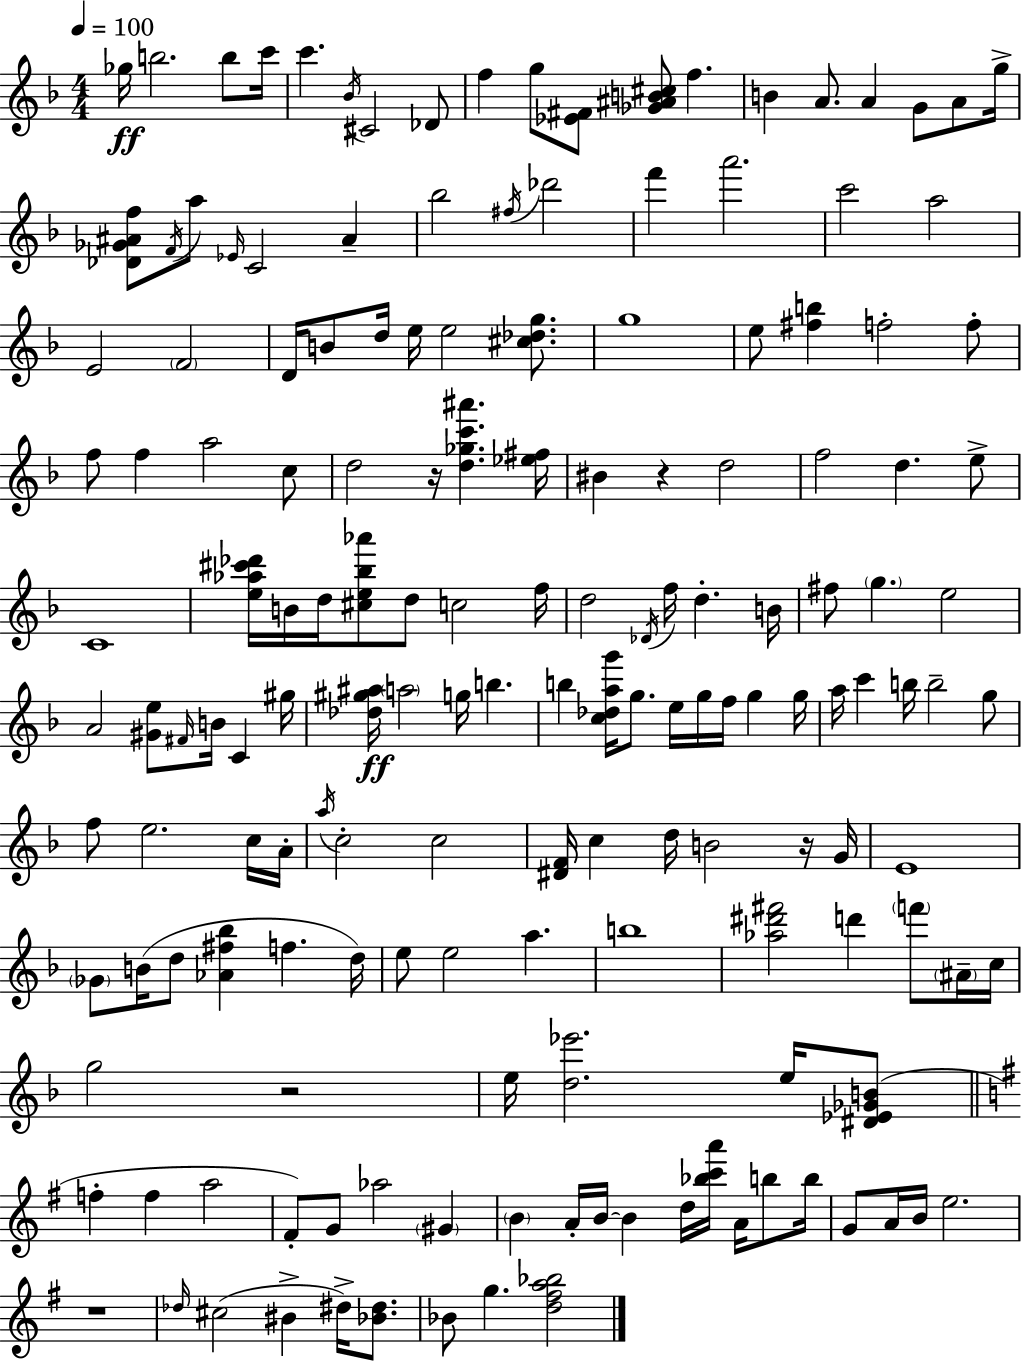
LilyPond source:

{
  \clef treble
  \numericTimeSignature
  \time 4/4
  \key d \minor
  \tempo 4 = 100
  ges''16\ff b''2. b''8 c'''16 | c'''4. \acciaccatura { bes'16 } cis'2 des'8 | f''4 g''8 <ees' fis'>8 <ges' ais' b' cis''>8 f''4. | b'4 a'8. a'4 g'8 a'8 g''16-> | \break <des' ges' ais' f''>8 \acciaccatura { f'16 } a''8 \grace { ees'16 } c'2 ais'4-- | bes''2 \acciaccatura { fis''16 } des'''2 | f'''4 a'''2. | c'''2 a''2 | \break e'2 \parenthesize f'2 | d'16 b'8 d''16 e''16 e''2 <cis'' des'' g''>8. | g''1 | e''8 <fis'' b''>4 f''2-. f''8-. | \break f''8 f''4 a''2 c''8 | d''2 r16 <d'' ges'' c''' ais'''>4. <ees'' fis''>16 | bis'4 r4 d''2 | f''2 d''4. e''8-> | \break c'1 | <e'' aes'' cis''' des'''>16 b'16 d''16 <cis'' e'' bes'' aes'''>8 d''8 c''2 f''16 | d''2 \acciaccatura { des'16 } f''16 d''4.-. b'16 | fis''8 \parenthesize g''4. e''2 | \break a'2 <gis' e''>8 \grace { fis'16 } b'16 c'4 gis''16 | <des'' gis'' ais''>16\ff \parenthesize a''2 g''16 b''4. | b''4 <c'' des'' a'' g'''>16 g''8. e''16 g''16 f''16 g''4 g''16 | a''16 c'''4 b''16 b''2-- g''8 | \break f''8 e''2. c''16 a'16-. | \acciaccatura { a''16 } c''2-. c''2 | <dis' f'>16 c''4 d''16 b'2 r16 g'16 | e'1 | \break \parenthesize ges'8 b'16( d''8 <aes' fis'' bes''>4 f''4. d''16) | e''8 e''2 a''4. | b''1 | <aes'' dis''' fis'''>2 d'''4 \parenthesize f'''8 \parenthesize ais'16-- c''16 | \break g''2 r2 | e''16 <d'' ees'''>2. e''16 <dis' ees' ges' b'>8( | \bar "||" \break \key g \major f''4-. f''4 a''2 | fis'8-.) g'8 aes''2 \parenthesize gis'4 | \parenthesize b'4 a'16-. b'16~ b'4 d''16 <bes'' c''' a'''>16 a'16 b''8 b''16 | g'8 a'16 b'16 e''2. | \break r1 | \grace { des''16 }( cis''2 bis'4-> dis''16->) <bes' dis''>8. | bes'8 g''4. <d'' fis'' a'' bes''>2 | \bar "|."
}